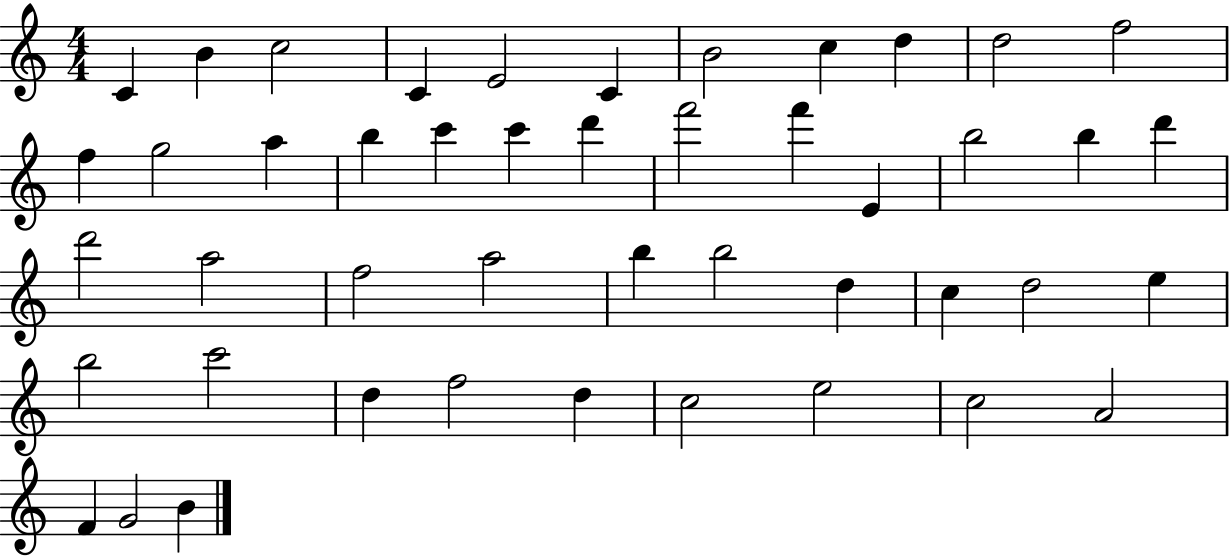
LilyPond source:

{
  \clef treble
  \numericTimeSignature
  \time 4/4
  \key c \major
  c'4 b'4 c''2 | c'4 e'2 c'4 | b'2 c''4 d''4 | d''2 f''2 | \break f''4 g''2 a''4 | b''4 c'''4 c'''4 d'''4 | f'''2 f'''4 e'4 | b''2 b''4 d'''4 | \break d'''2 a''2 | f''2 a''2 | b''4 b''2 d''4 | c''4 d''2 e''4 | \break b''2 c'''2 | d''4 f''2 d''4 | c''2 e''2 | c''2 a'2 | \break f'4 g'2 b'4 | \bar "|."
}